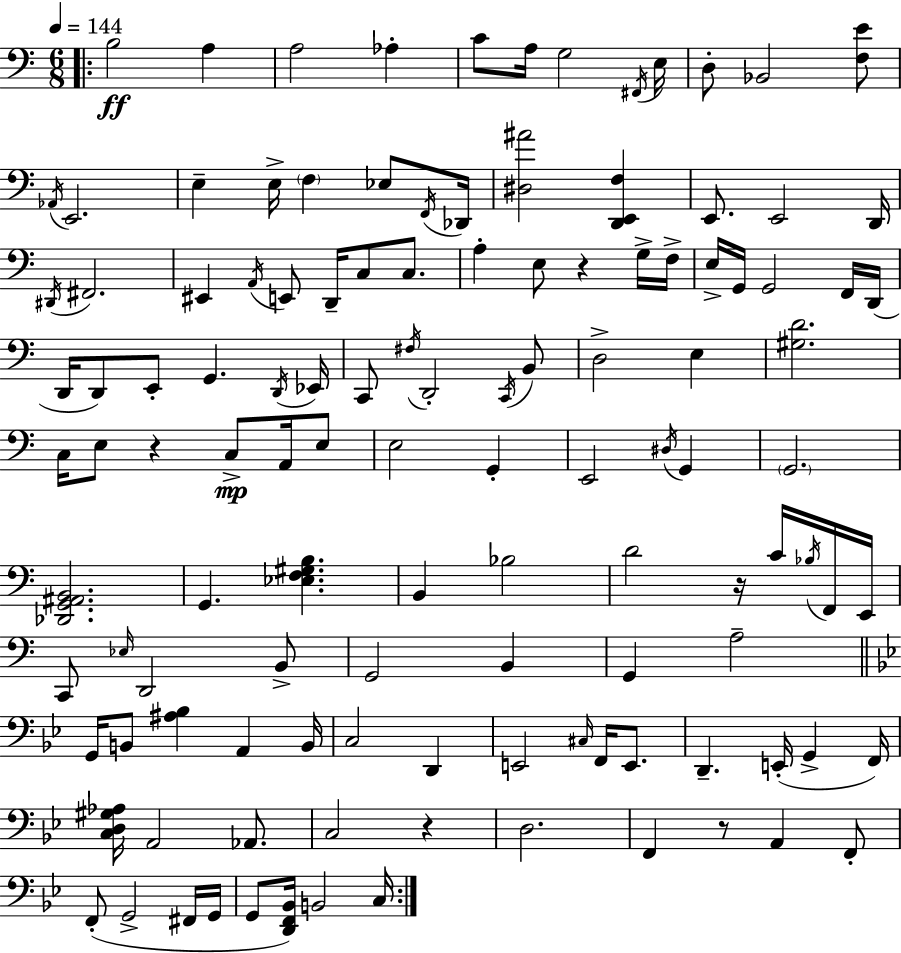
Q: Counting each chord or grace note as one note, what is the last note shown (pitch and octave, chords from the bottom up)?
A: C3